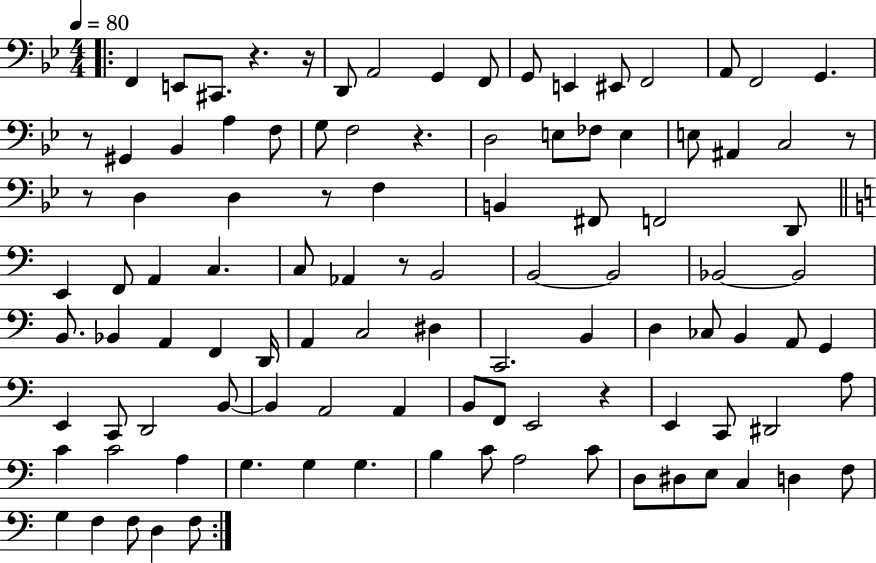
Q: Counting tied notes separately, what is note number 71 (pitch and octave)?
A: E2